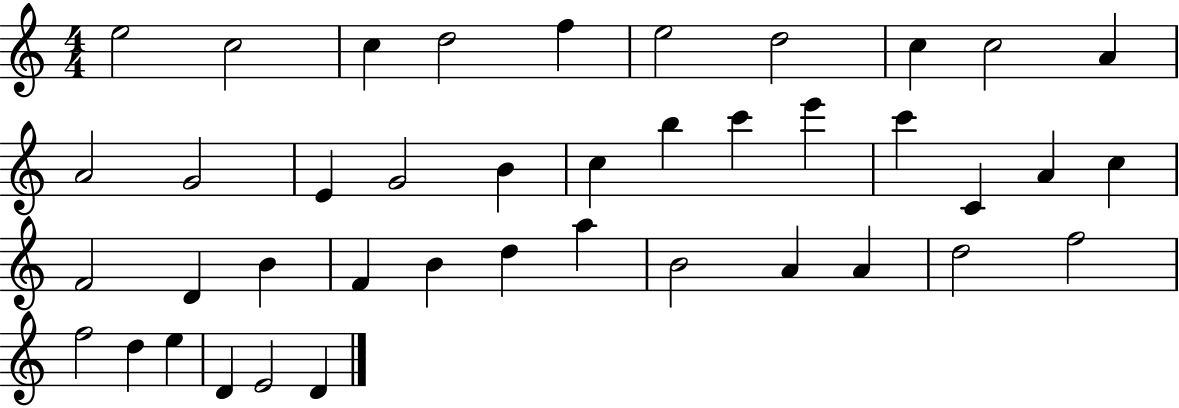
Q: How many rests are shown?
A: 0